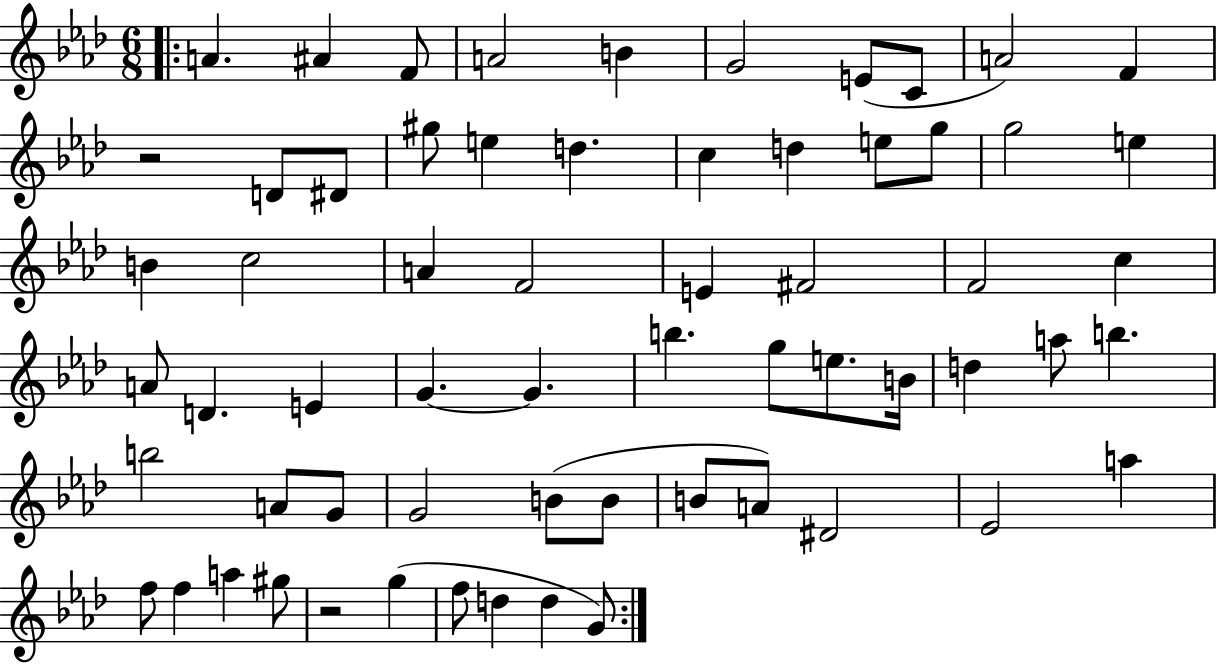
A4/q. A#4/q F4/e A4/h B4/q G4/h E4/e C4/e A4/h F4/q R/h D4/e D#4/e G#5/e E5/q D5/q. C5/q D5/q E5/e G5/e G5/h E5/q B4/q C5/h A4/q F4/h E4/q F#4/h F4/h C5/q A4/e D4/q. E4/q G4/q. G4/q. B5/q. G5/e E5/e. B4/s D5/q A5/e B5/q. B5/h A4/e G4/e G4/h B4/e B4/e B4/e A4/e D#4/h Eb4/h A5/q F5/e F5/q A5/q G#5/e R/h G5/q F5/e D5/q D5/q G4/e